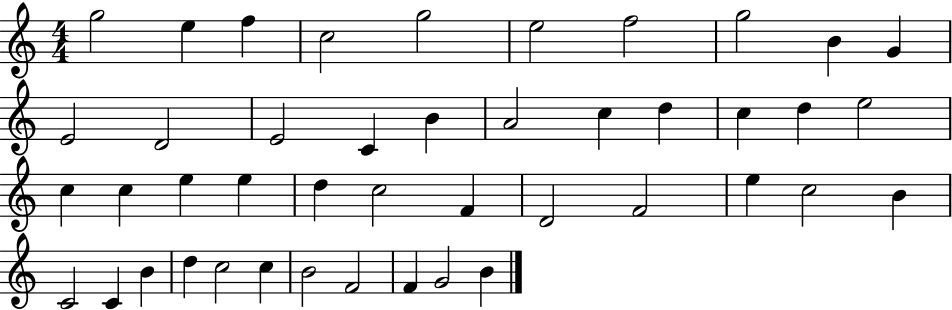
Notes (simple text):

G5/h E5/q F5/q C5/h G5/h E5/h F5/h G5/h B4/q G4/q E4/h D4/h E4/h C4/q B4/q A4/h C5/q D5/q C5/q D5/q E5/h C5/q C5/q E5/q E5/q D5/q C5/h F4/q D4/h F4/h E5/q C5/h B4/q C4/h C4/q B4/q D5/q C5/h C5/q B4/h F4/h F4/q G4/h B4/q